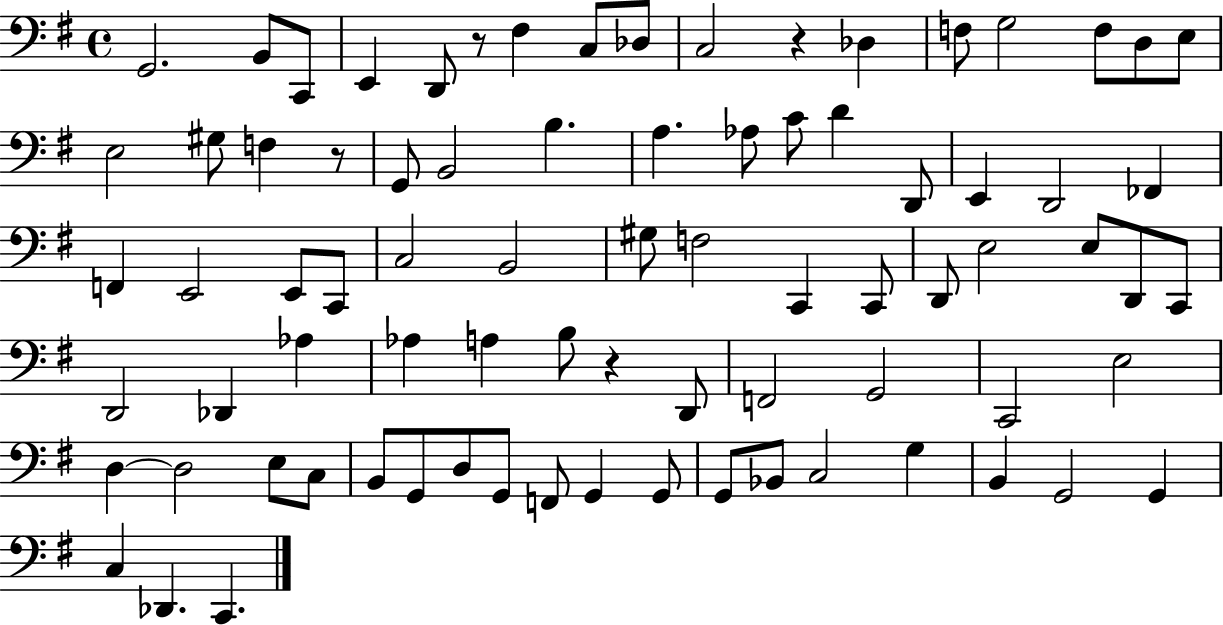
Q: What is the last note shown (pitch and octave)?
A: C2